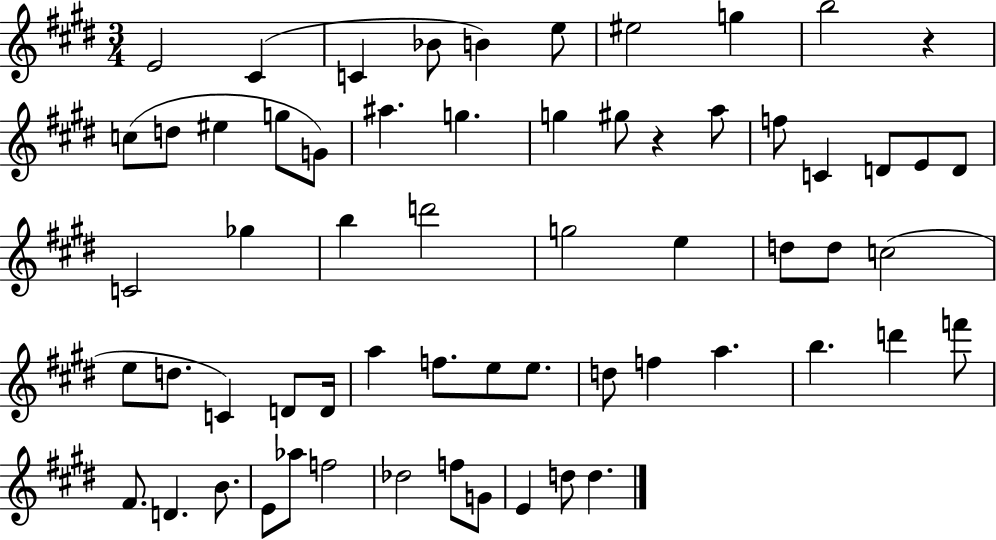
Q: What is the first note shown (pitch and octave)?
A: E4